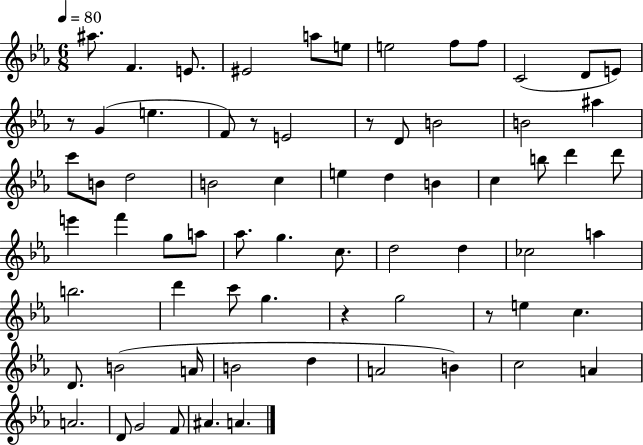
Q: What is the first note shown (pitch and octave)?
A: A#5